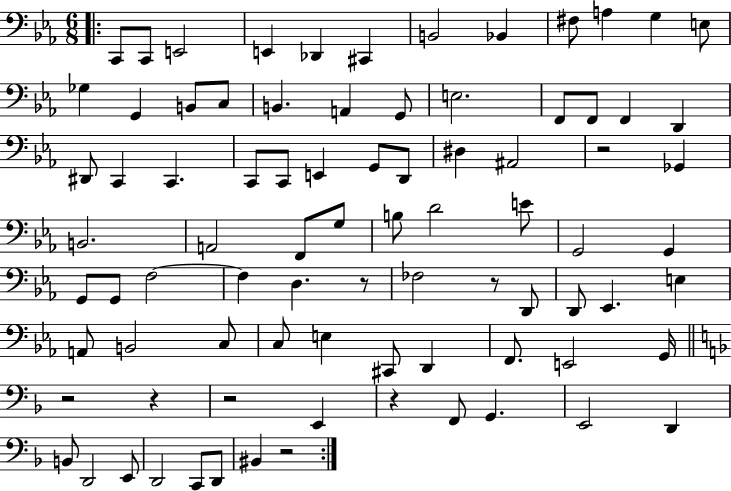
C2/e C2/e E2/h E2/q Db2/q C#2/q B2/h Bb2/q F#3/e A3/q G3/q E3/e Gb3/q G2/q B2/e C3/e B2/q. A2/q G2/e E3/h. F2/e F2/e F2/q D2/q D#2/e C2/q C2/q. C2/e C2/e E2/q G2/e D2/e D#3/q A#2/h R/h Gb2/q B2/h. A2/h F2/e G3/e B3/e D4/h E4/e G2/h G2/q G2/e G2/e F3/h F3/q D3/q. R/e Fb3/h R/e D2/e D2/e Eb2/q. E3/q A2/e B2/h C3/e C3/e E3/q C#2/e D2/q F2/e. E2/h G2/s R/h R/q R/h E2/q R/q F2/e G2/q. E2/h D2/q B2/e D2/h E2/e D2/h C2/e D2/e B#2/q R/h